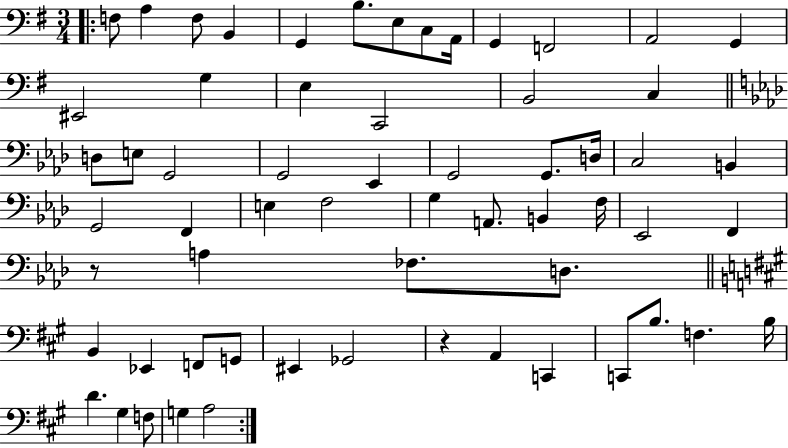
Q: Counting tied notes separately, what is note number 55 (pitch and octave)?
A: D4